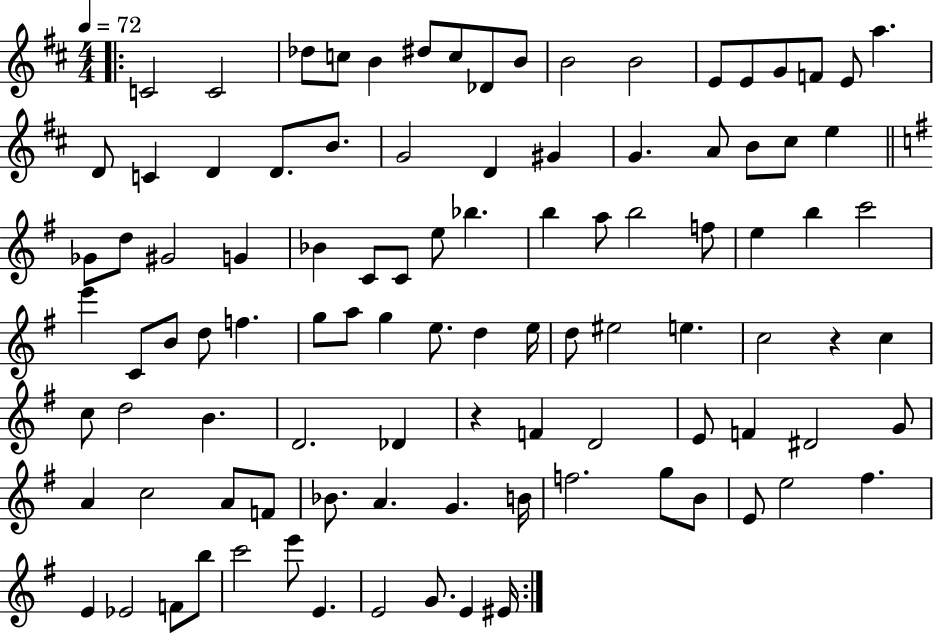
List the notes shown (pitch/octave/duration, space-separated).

C4/h C4/h Db5/e C5/e B4/q D#5/e C5/e Db4/e B4/e B4/h B4/h E4/e E4/e G4/e F4/e E4/e A5/q. D4/e C4/q D4/q D4/e. B4/e. G4/h D4/q G#4/q G4/q. A4/e B4/e C#5/e E5/q Gb4/e D5/e G#4/h G4/q Bb4/q C4/e C4/e E5/e Bb5/q. B5/q A5/e B5/h F5/e E5/q B5/q C6/h E6/q C4/e B4/e D5/e F5/q. G5/e A5/e G5/q E5/e. D5/q E5/s D5/e E#5/h E5/q. C5/h R/q C5/q C5/e D5/h B4/q. D4/h. Db4/q R/q F4/q D4/h E4/e F4/q D#4/h G4/e A4/q C5/h A4/e F4/e Bb4/e. A4/q. G4/q. B4/s F5/h. G5/e B4/e E4/e E5/h F#5/q. E4/q Eb4/h F4/e B5/e C6/h E6/e E4/q. E4/h G4/e. E4/q E#4/s